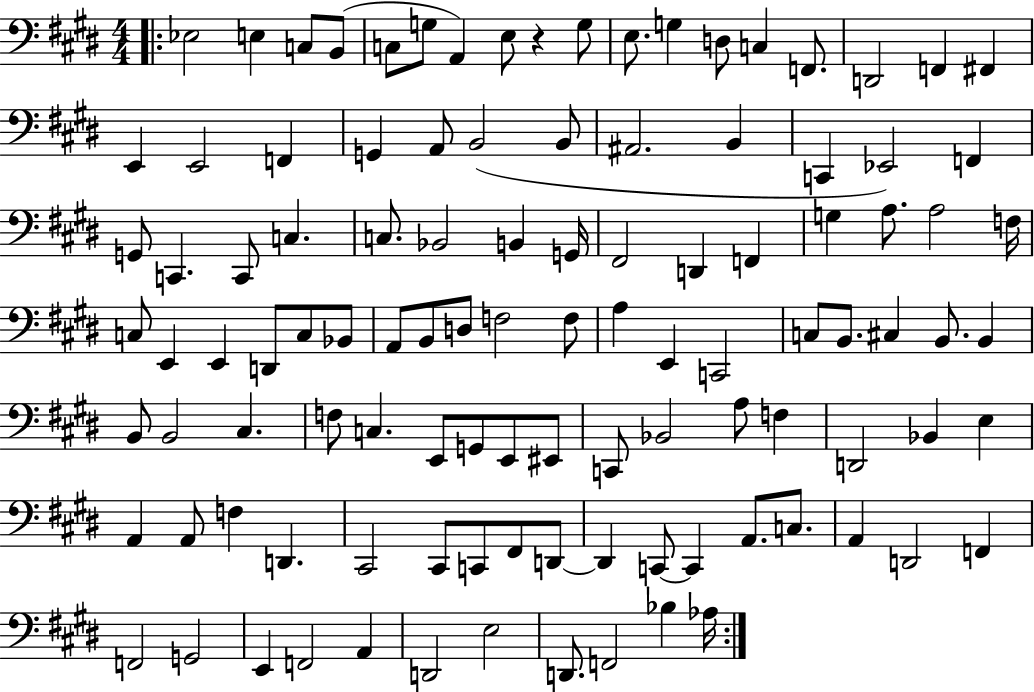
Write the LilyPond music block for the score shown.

{
  \clef bass
  \numericTimeSignature
  \time 4/4
  \key e \major
  \repeat volta 2 { \bar ".|:" ees2 e4 c8 b,8( | c8 g8 a,4) e8 r4 g8 | e8. g4 d8 c4 f,8. | d,2 f,4 fis,4 | \break e,4 e,2 f,4 | g,4 a,8 b,2( b,8 | ais,2. b,4 | c,4 ees,2) f,4 | \break g,8 c,4. c,8 c4. | c8. bes,2 b,4 g,16 | fis,2 d,4 f,4 | g4 a8. a2 f16 | \break c8 e,4 e,4 d,8 c8 bes,8 | a,8 b,8 d8 f2 f8 | a4 e,4 c,2 | c8 b,8. cis4 b,8. b,4 | \break b,8 b,2 cis4. | f8 c4. e,8 g,8 e,8 eis,8 | c,8 bes,2 a8 f4 | d,2 bes,4 e4 | \break a,4 a,8 f4 d,4. | cis,2 cis,8 c,8 fis,8 d,8~ | d,4 c,8~ c,4 a,8. c8. | a,4 d,2 f,4 | \break f,2 g,2 | e,4 f,2 a,4 | d,2 e2 | d,8. f,2 bes4 aes16 | \break }
}